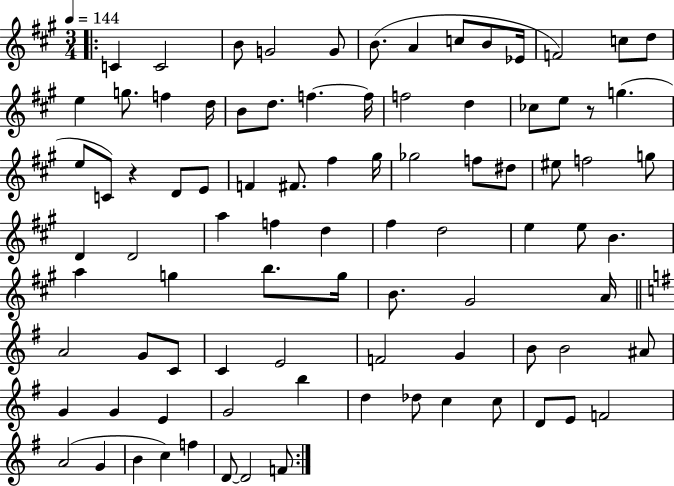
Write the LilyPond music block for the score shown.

{
  \clef treble
  \numericTimeSignature
  \time 3/4
  \key a \major
  \tempo 4 = 144
  \repeat volta 2 { \bar ".|:" c'4 c'2 | b'8 g'2 g'8 | b'8.( a'4 c''8 b'8 ees'16 | f'2) c''8 d''8 | \break e''4 g''8. f''4 d''16 | b'8 d''8. f''4.~ f''16 | f''2 d''4 | ces''8 e''8 r8 g''4.( | \break e''8 c'8) r4 d'8 e'8 | f'4 fis'8. fis''4 gis''16 | ges''2 f''8 dis''8 | eis''8 f''2 g''8 | \break d'4 d'2 | a''4 f''4 d''4 | fis''4 d''2 | e''4 e''8 b'4. | \break a''4 g''4 b''8. g''16 | b'8. gis'2 a'16 | \bar "||" \break \key g \major a'2 g'8 c'8 | c'4 e'2 | f'2 g'4 | b'8 b'2 ais'8 | \break g'4 g'4 e'4 | g'2 b''4 | d''4 des''8 c''4 c''8 | d'8 e'8 f'2 | \break a'2( g'4 | b'4 c''4) f''4 | d'8~ d'2 f'8 | }
}